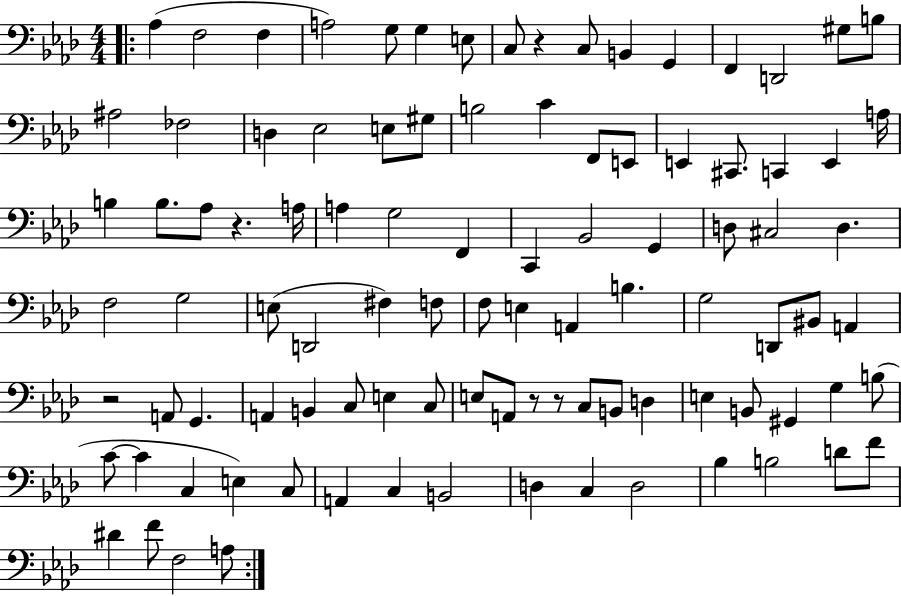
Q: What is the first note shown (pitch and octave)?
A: Ab3